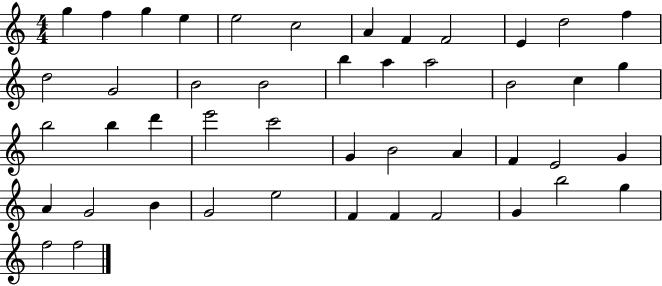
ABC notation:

X:1
T:
M:4/4
L:1/8
K:C
g2 f2 g2 e2 | e4 c4 | A2 F2 F4 | E2 d4 f2 |
d4 G4 | B4 B4 | b2 a2 a4 | B4 c2 g2 |
b4 b2 d'2 | e'4 c'4 | G2 B4 A2 | F2 E4 G2 |
A2 G4 B2 | G4 e4 | F2 F2 F4 | G2 b4 g2 |
f4 f4 |]